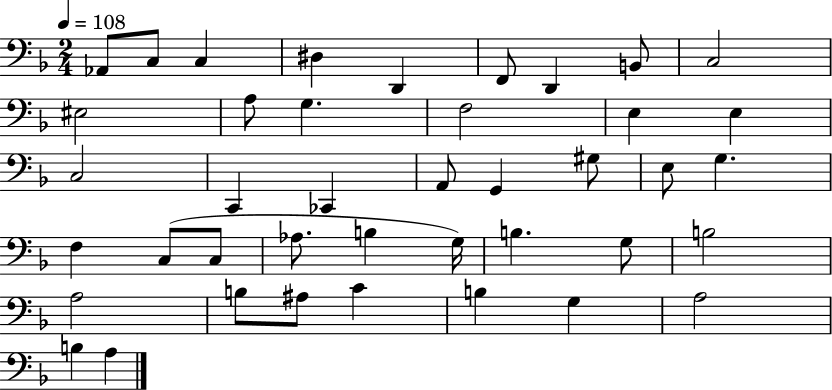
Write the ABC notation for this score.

X:1
T:
M:2/4
L:1/8
Q:1/4=108
K:F clef=bass
_A,, C, C,2 | ^D,2 =D,,2 | F,, D,,2 =B,, | C,4 |
^E,4 | A, G,3 | F,4 | E,2 E,2 |
C,4 | C,,2 _C,,2 | A,, G,,2 ^G, | E, G,3 |
F,2 (C, C, | _A,3/2 =B,2 G,/2) | =B,3 G, | =B,4 |
A,4 | =B, ^A, C2 | =B,2 G,2 | A,4 |
=B,2 A,2 |]